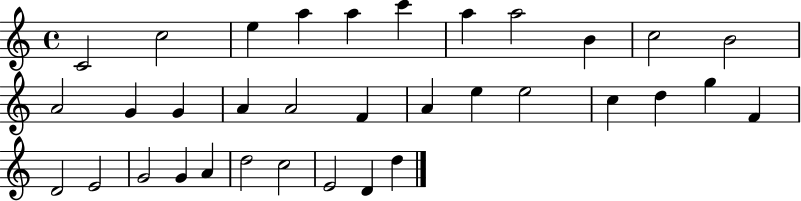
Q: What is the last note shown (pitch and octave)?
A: D5